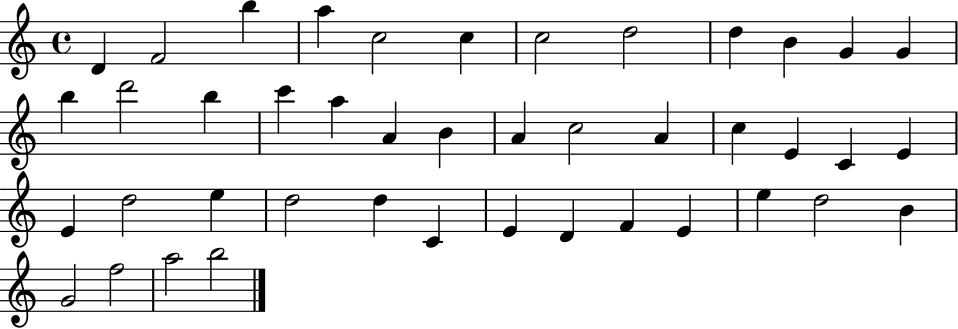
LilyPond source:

{
  \clef treble
  \time 4/4
  \defaultTimeSignature
  \key c \major
  d'4 f'2 b''4 | a''4 c''2 c''4 | c''2 d''2 | d''4 b'4 g'4 g'4 | \break b''4 d'''2 b''4 | c'''4 a''4 a'4 b'4 | a'4 c''2 a'4 | c''4 e'4 c'4 e'4 | \break e'4 d''2 e''4 | d''2 d''4 c'4 | e'4 d'4 f'4 e'4 | e''4 d''2 b'4 | \break g'2 f''2 | a''2 b''2 | \bar "|."
}